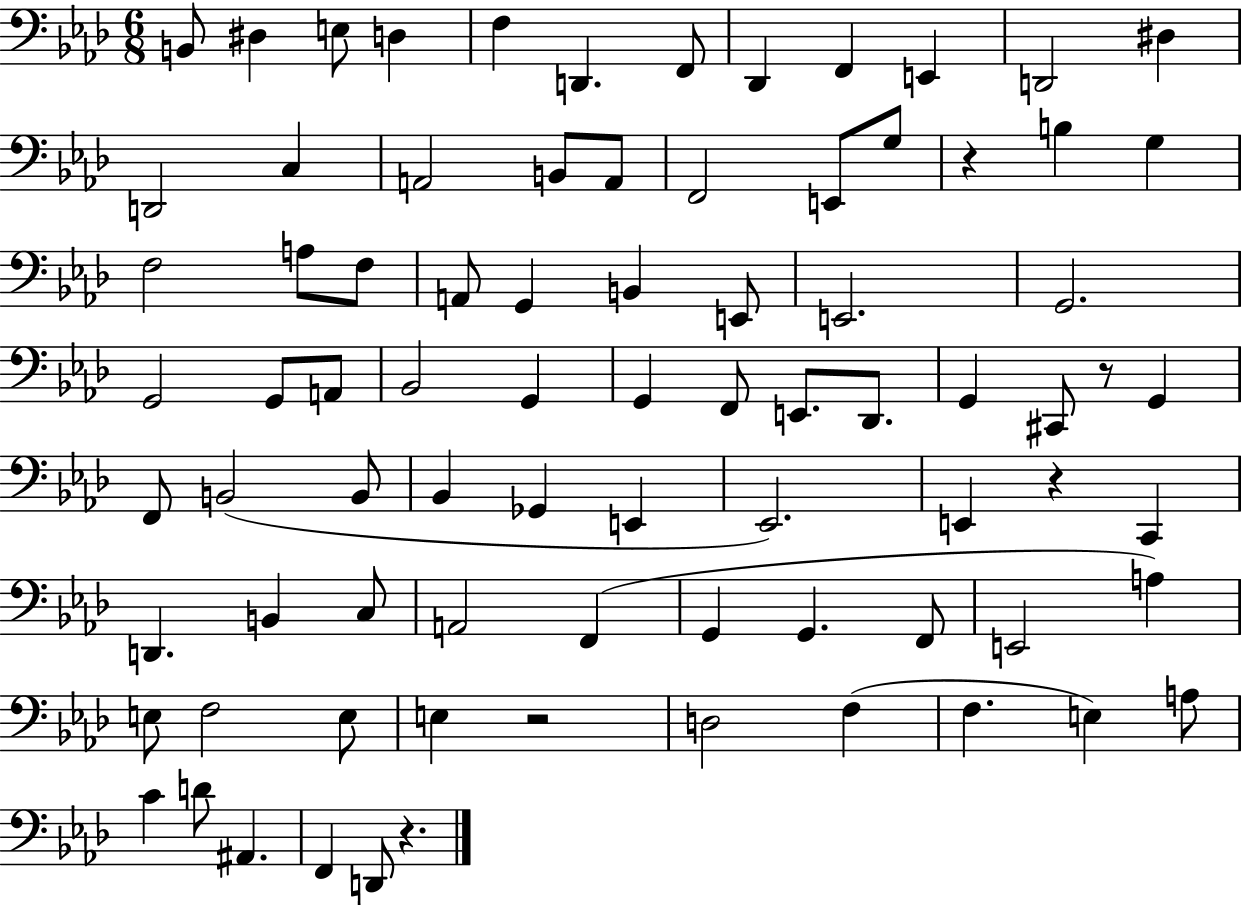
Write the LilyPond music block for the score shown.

{
  \clef bass
  \numericTimeSignature
  \time 6/8
  \key aes \major
  b,8 dis4 e8 d4 | f4 d,4. f,8 | des,4 f,4 e,4 | d,2 dis4 | \break d,2 c4 | a,2 b,8 a,8 | f,2 e,8 g8 | r4 b4 g4 | \break f2 a8 f8 | a,8 g,4 b,4 e,8 | e,2. | g,2. | \break g,2 g,8 a,8 | bes,2 g,4 | g,4 f,8 e,8. des,8. | g,4 cis,8 r8 g,4 | \break f,8 b,2( b,8 | bes,4 ges,4 e,4 | ees,2.) | e,4 r4 c,4 | \break d,4. b,4 c8 | a,2 f,4( | g,4 g,4. f,8 | e,2 a4) | \break e8 f2 e8 | e4 r2 | d2 f4( | f4. e4) a8 | \break c'4 d'8 ais,4. | f,4 d,8 r4. | \bar "|."
}